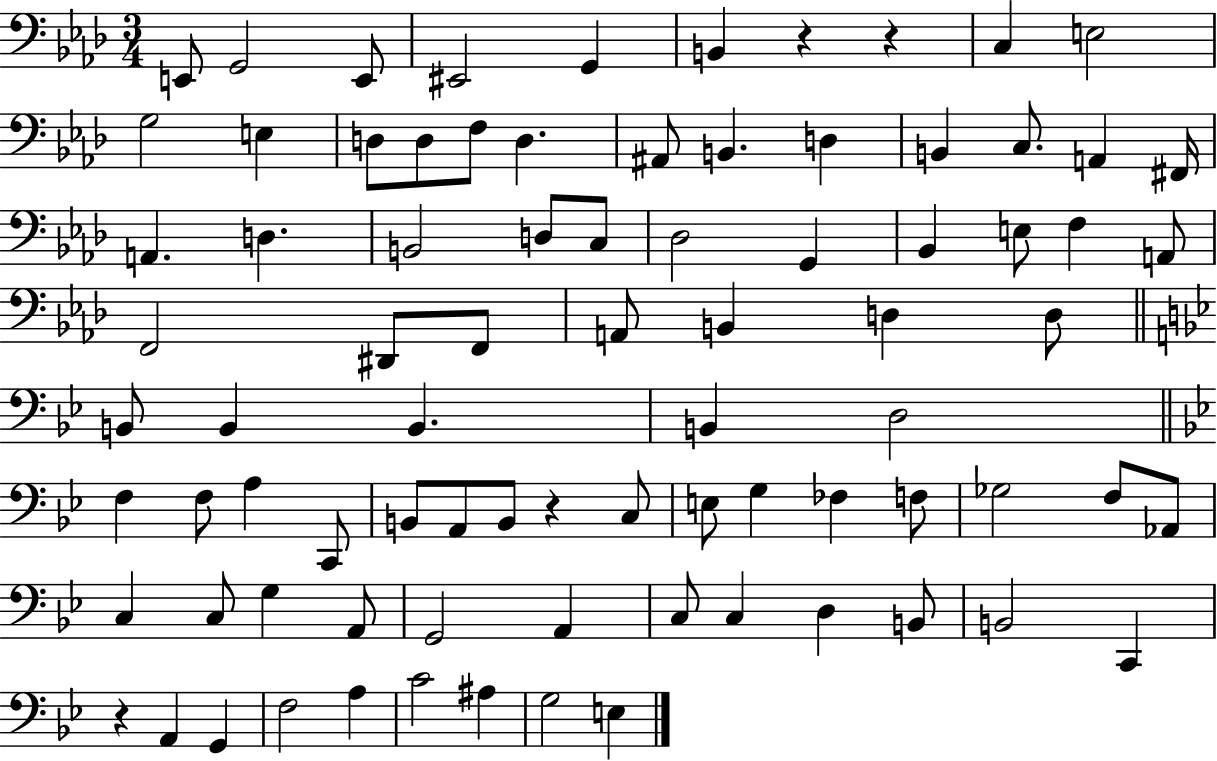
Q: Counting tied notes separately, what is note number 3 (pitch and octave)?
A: E2